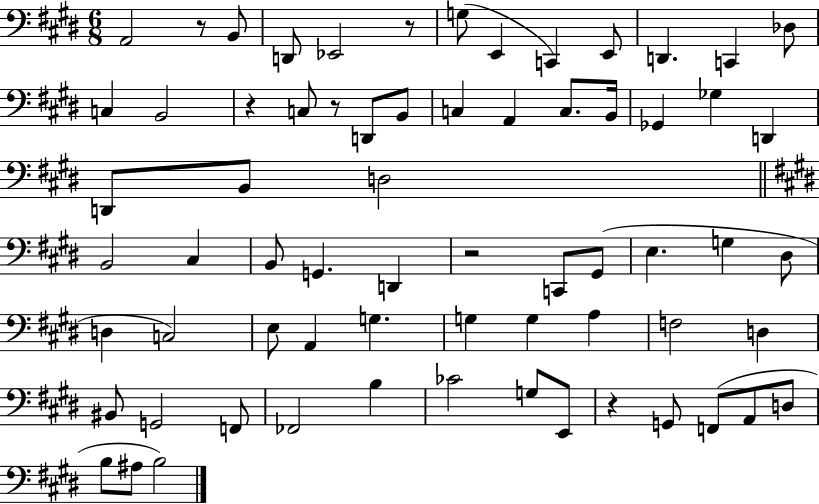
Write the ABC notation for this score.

X:1
T:
M:6/8
L:1/8
K:E clef=bass
A,,4 z B,, | =D,, _E,,4 z | (=G, E,,2 =C,,2) E,, | =D,,3 =C,,2 _D, |
=C,2 B,,4 | z2 =C, z =D,, B,, | =C,2 A,,2 =C,3/2 B,,/2 | _G,,2 _G,2 =D,,2 |
=D,, B,, =D,4 ||
K:E clef=bass
B,,4 C,2 | B,, =G,,3 =D,,2 | z4 =C,, (G,, | E,3 =G,2 D, |
=D,2 =C,4) | E, A,,2 =G,3 | =G,2 =G,2 A,2 | =F,4 =D,2 |
^B,, =G,,4 =F,, | _F,,4 B,2 | _C4 =G, E,, | z2 =G,, (=F,, A,, =D, |
B, ^A, B,4) |]